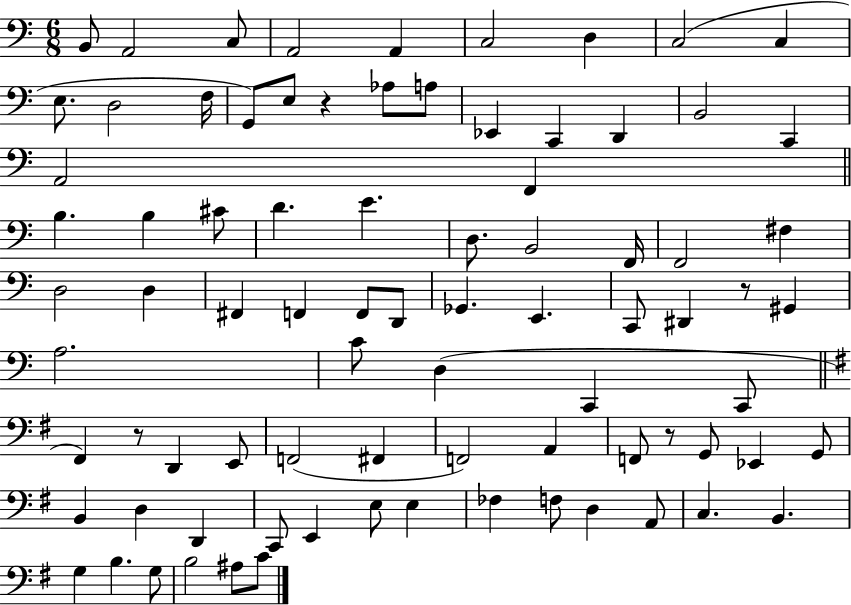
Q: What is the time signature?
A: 6/8